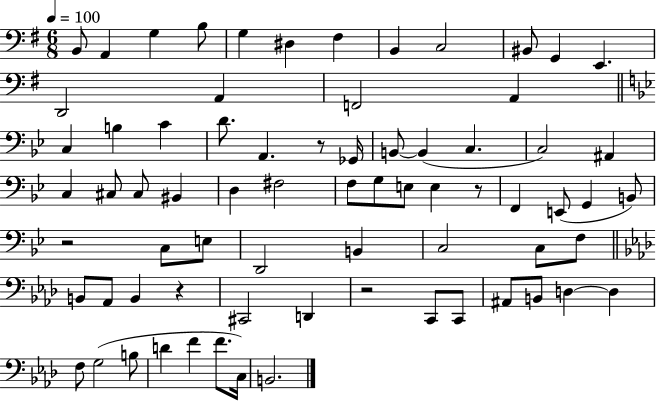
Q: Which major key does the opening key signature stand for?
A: G major